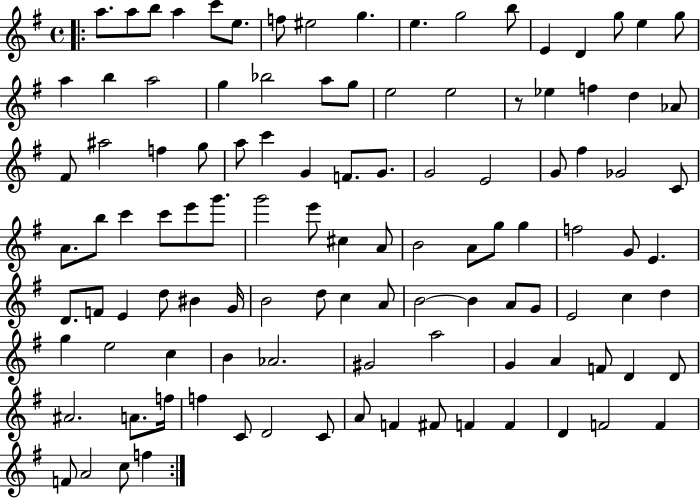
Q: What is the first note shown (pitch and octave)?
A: A5